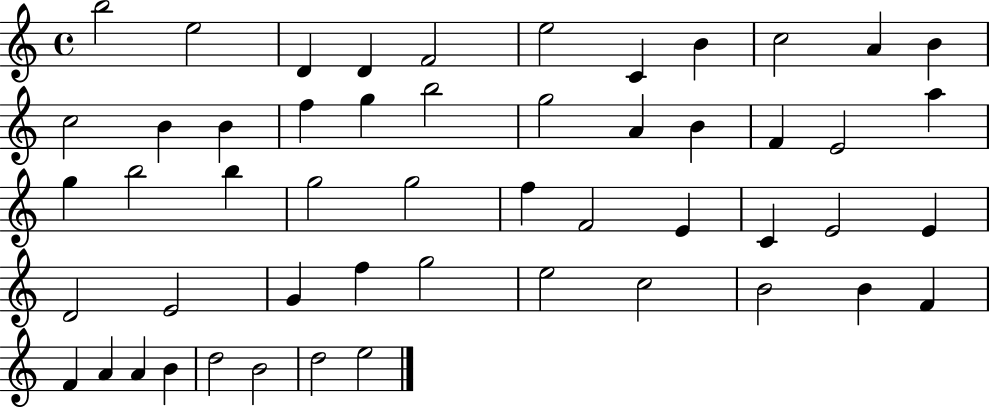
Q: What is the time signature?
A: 4/4